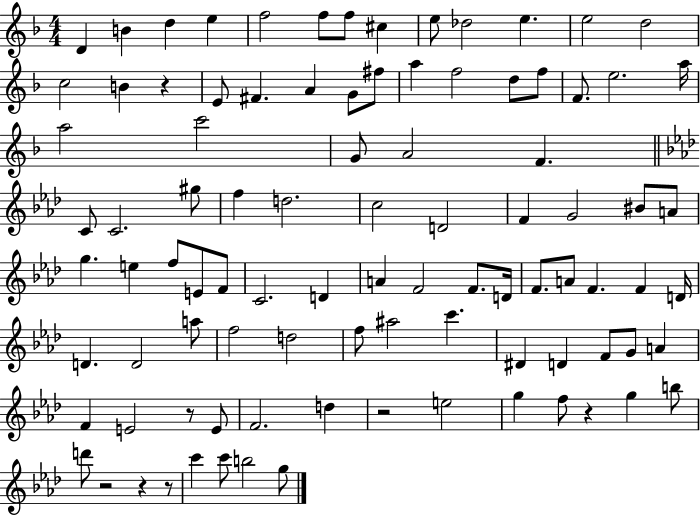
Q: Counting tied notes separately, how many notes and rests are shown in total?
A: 94